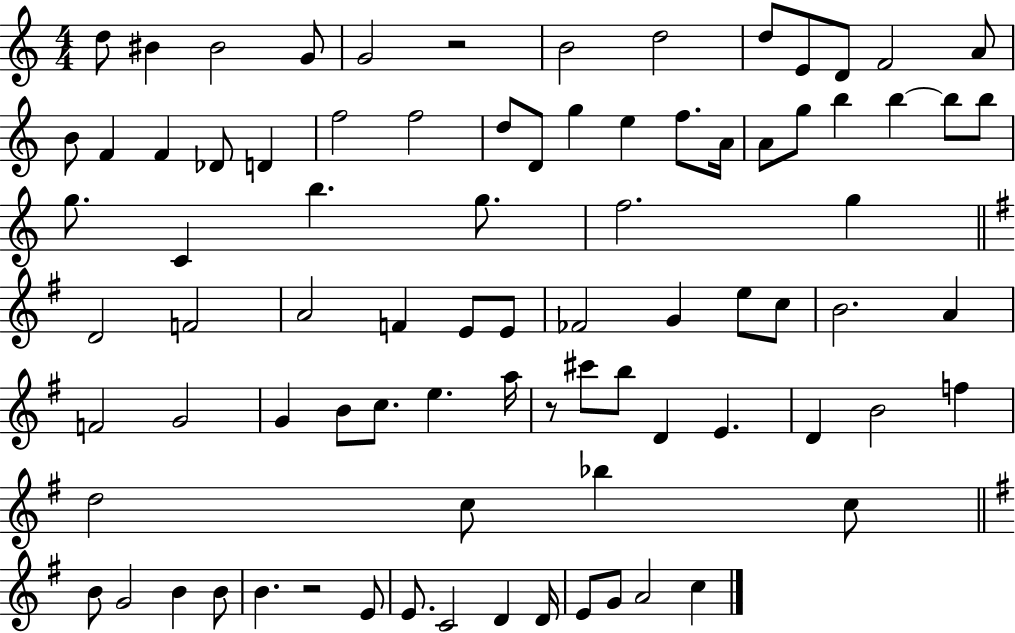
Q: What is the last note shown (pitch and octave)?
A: C5